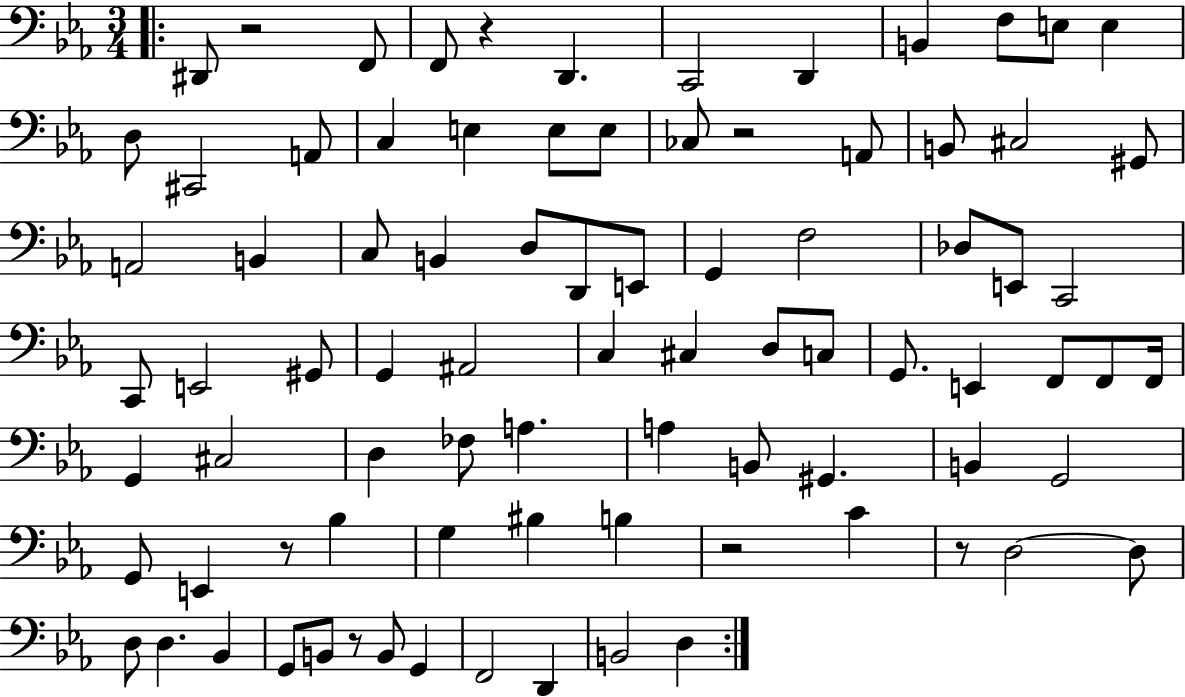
D#2/e R/h F2/e F2/e R/q D2/q. C2/h D2/q B2/q F3/e E3/e E3/q D3/e C#2/h A2/e C3/q E3/q E3/e E3/e Cb3/e R/h A2/e B2/e C#3/h G#2/e A2/h B2/q C3/e B2/q D3/e D2/e E2/e G2/q F3/h Db3/e E2/e C2/h C2/e E2/h G#2/e G2/q A#2/h C3/q C#3/q D3/e C3/e G2/e. E2/q F2/e F2/e F2/s G2/q C#3/h D3/q Fb3/e A3/q. A3/q B2/e G#2/q. B2/q G2/h G2/e E2/q R/e Bb3/q G3/q B#3/q B3/q R/h C4/q R/e D3/h D3/e D3/e D3/q. Bb2/q G2/e B2/e R/e B2/e G2/q F2/h D2/q B2/h D3/q